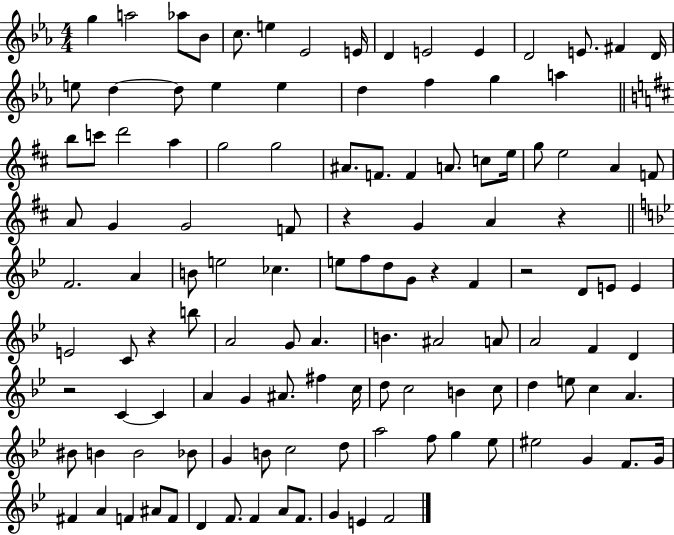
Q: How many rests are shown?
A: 6